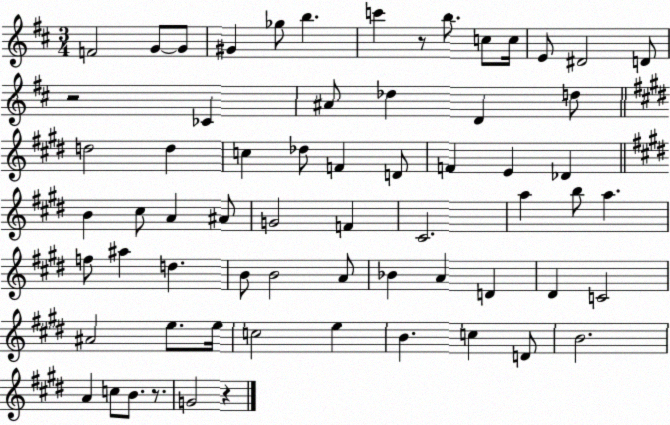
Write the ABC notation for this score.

X:1
T:
M:3/4
L:1/8
K:D
=F4 G- G | ^G2 _g b3 | =c'2 z b3/2 =c =c/2 | E ^D4 =D |
z4 _C2 | ^A _d2 =D2 =d ||
K:E
=d4 =d2 | =c2 _d =F2 =D | =F2 E2 _D2 ||
K:E
B2 c A2 ^A | =G4 =F2 | C6 | a2 b a3 |
=f ^a2 =d3 | B B4 A | _B2 A2 =D2 | D2 =C4 |
^A4 e3/2 e/2 | =c4 e2 | B3 =c2 =D | B6 |
A2 =c B3/2 z3/2 | =G4 z2 |]